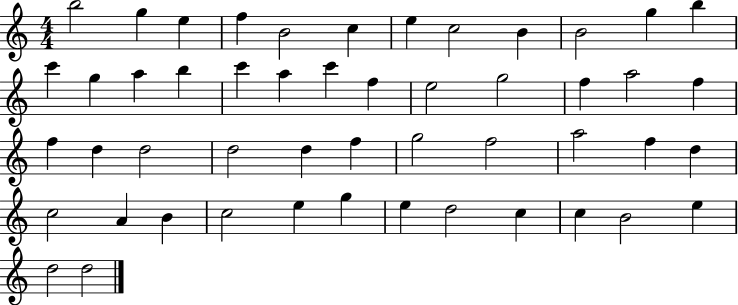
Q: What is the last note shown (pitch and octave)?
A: D5